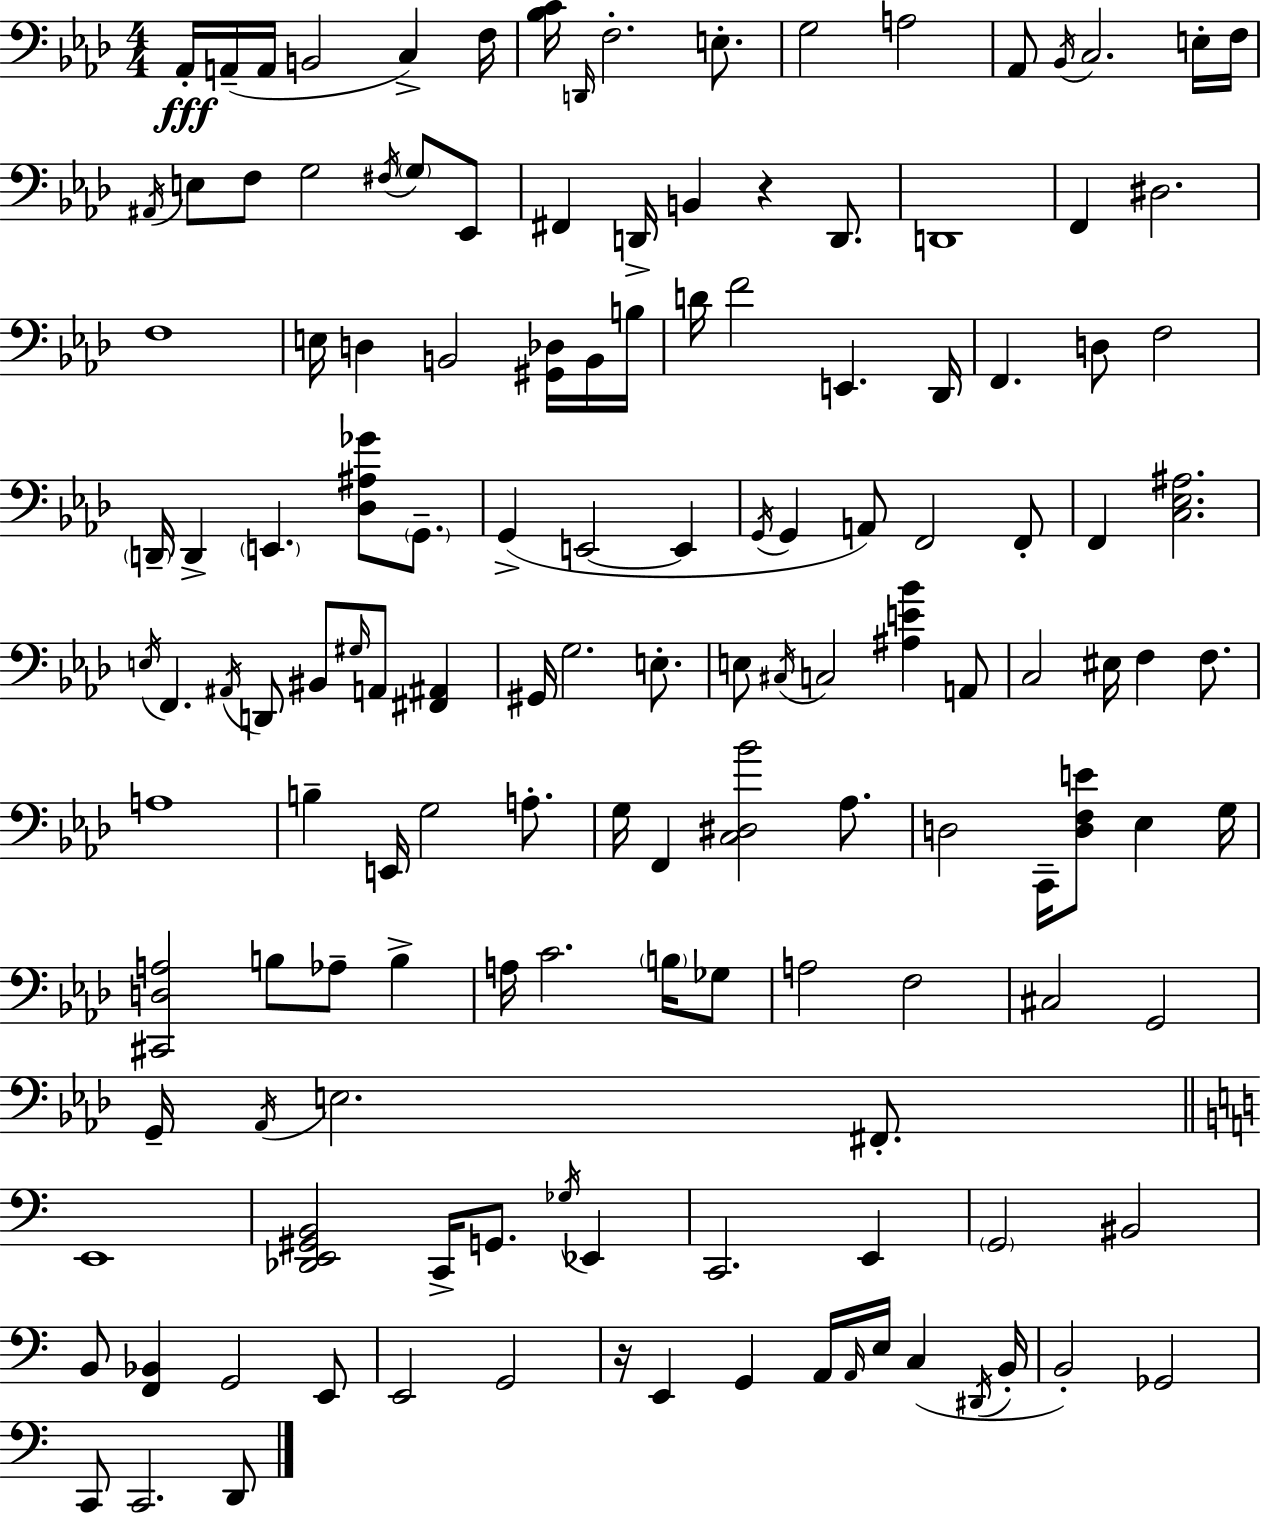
X:1
T:
M:4/4
L:1/8
K:Ab clef=bass
!fff!.A,,/2 (!tenuto!=A,,/2 =A,,/2 =B,,4 !accent!C,2) F,/2 | [B,C]/2 {=D,,/2} .F,6 .=E,3/2 | G,4 =A,4 | A,, {/B,,/2} C,6 .=E,/2 F,/2 |
{/^A,,/2} =E, F, G,4 {/^F,/2} G, _E,, | ^F,,2 !accent!=D,,/2 =B,,2 z2 =D,,3/2 | =D,,8 | F,,2 ^D,6 |
F,8 | =E,/2 =D,2 =B,,4 [^G,,_D,]/2 =B,,/2 =B,/2 | =D/2 F4 =E,,3 _D,,/2 | F,,3 =D, F,4 |
!tenuto!=D,,/2 !accent!=D,,2 =E,,3 [_D,^A,_G] !tenuto!=G,,3/2 | (!accent!G,,2 =E,,4- =E,,2 | {/G,,/2} G,,2 =A,,) F,,4 .F,, | F,,2 [C,E,^A,]6 |
{/=E,/2} F,,3 {/^A,,/2} =D,, ^B,, {^G,/2} =A,, [^F,,^A,,]2 | ^G,,/2 =G,6 .=E,3/2 | =E, {/^C,/2} =C,4 [^A,=EB]2 =A,, | C,4 ^E,/2 F,2 F,3/2 |
=A,8 | !tenuto!=B,2 =E,,/2 G,4 .=A,3/2 | G,/2 F,,2 [C,^D,B]4 A,3/2 | =D,4 !tenuto!C,,/2 [=D,F,=E] _E,2 G,/2 |
[^C,,=D,=A,]4 =B, !tenuto!_A, !accent!=B,2 | =A,/2 C6 =B,/2 _G, | =A,4 F,4 | ^C,4 G,,4 |
!tenuto!G,,/2 {/A,,/2} =E,6 .^F,,3/2 ||
K:C clef=bass
E,,8 | [_D,,E,,^G,,B,,]4 !accent!C,,/2 =G,,3/2 {/_G,/2} _E,,2 | C,,6 E,,2 | G,,4 ^B,,4 |
B,, [F,,_B,,]2 G,,4 E,, | E,,4 G,,4 | z/2 E,,2 G,,2 A,,/2 {A,,/2} E,/2 (C,2 {/^D,,/2} .B,,/2 | .B,,4) _G,,4 |
C,, C,,6 D,, |]